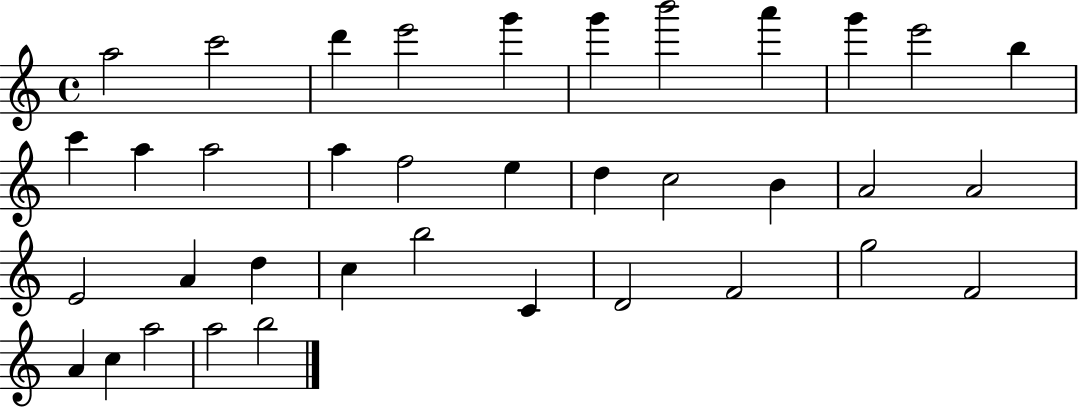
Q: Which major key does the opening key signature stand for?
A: C major